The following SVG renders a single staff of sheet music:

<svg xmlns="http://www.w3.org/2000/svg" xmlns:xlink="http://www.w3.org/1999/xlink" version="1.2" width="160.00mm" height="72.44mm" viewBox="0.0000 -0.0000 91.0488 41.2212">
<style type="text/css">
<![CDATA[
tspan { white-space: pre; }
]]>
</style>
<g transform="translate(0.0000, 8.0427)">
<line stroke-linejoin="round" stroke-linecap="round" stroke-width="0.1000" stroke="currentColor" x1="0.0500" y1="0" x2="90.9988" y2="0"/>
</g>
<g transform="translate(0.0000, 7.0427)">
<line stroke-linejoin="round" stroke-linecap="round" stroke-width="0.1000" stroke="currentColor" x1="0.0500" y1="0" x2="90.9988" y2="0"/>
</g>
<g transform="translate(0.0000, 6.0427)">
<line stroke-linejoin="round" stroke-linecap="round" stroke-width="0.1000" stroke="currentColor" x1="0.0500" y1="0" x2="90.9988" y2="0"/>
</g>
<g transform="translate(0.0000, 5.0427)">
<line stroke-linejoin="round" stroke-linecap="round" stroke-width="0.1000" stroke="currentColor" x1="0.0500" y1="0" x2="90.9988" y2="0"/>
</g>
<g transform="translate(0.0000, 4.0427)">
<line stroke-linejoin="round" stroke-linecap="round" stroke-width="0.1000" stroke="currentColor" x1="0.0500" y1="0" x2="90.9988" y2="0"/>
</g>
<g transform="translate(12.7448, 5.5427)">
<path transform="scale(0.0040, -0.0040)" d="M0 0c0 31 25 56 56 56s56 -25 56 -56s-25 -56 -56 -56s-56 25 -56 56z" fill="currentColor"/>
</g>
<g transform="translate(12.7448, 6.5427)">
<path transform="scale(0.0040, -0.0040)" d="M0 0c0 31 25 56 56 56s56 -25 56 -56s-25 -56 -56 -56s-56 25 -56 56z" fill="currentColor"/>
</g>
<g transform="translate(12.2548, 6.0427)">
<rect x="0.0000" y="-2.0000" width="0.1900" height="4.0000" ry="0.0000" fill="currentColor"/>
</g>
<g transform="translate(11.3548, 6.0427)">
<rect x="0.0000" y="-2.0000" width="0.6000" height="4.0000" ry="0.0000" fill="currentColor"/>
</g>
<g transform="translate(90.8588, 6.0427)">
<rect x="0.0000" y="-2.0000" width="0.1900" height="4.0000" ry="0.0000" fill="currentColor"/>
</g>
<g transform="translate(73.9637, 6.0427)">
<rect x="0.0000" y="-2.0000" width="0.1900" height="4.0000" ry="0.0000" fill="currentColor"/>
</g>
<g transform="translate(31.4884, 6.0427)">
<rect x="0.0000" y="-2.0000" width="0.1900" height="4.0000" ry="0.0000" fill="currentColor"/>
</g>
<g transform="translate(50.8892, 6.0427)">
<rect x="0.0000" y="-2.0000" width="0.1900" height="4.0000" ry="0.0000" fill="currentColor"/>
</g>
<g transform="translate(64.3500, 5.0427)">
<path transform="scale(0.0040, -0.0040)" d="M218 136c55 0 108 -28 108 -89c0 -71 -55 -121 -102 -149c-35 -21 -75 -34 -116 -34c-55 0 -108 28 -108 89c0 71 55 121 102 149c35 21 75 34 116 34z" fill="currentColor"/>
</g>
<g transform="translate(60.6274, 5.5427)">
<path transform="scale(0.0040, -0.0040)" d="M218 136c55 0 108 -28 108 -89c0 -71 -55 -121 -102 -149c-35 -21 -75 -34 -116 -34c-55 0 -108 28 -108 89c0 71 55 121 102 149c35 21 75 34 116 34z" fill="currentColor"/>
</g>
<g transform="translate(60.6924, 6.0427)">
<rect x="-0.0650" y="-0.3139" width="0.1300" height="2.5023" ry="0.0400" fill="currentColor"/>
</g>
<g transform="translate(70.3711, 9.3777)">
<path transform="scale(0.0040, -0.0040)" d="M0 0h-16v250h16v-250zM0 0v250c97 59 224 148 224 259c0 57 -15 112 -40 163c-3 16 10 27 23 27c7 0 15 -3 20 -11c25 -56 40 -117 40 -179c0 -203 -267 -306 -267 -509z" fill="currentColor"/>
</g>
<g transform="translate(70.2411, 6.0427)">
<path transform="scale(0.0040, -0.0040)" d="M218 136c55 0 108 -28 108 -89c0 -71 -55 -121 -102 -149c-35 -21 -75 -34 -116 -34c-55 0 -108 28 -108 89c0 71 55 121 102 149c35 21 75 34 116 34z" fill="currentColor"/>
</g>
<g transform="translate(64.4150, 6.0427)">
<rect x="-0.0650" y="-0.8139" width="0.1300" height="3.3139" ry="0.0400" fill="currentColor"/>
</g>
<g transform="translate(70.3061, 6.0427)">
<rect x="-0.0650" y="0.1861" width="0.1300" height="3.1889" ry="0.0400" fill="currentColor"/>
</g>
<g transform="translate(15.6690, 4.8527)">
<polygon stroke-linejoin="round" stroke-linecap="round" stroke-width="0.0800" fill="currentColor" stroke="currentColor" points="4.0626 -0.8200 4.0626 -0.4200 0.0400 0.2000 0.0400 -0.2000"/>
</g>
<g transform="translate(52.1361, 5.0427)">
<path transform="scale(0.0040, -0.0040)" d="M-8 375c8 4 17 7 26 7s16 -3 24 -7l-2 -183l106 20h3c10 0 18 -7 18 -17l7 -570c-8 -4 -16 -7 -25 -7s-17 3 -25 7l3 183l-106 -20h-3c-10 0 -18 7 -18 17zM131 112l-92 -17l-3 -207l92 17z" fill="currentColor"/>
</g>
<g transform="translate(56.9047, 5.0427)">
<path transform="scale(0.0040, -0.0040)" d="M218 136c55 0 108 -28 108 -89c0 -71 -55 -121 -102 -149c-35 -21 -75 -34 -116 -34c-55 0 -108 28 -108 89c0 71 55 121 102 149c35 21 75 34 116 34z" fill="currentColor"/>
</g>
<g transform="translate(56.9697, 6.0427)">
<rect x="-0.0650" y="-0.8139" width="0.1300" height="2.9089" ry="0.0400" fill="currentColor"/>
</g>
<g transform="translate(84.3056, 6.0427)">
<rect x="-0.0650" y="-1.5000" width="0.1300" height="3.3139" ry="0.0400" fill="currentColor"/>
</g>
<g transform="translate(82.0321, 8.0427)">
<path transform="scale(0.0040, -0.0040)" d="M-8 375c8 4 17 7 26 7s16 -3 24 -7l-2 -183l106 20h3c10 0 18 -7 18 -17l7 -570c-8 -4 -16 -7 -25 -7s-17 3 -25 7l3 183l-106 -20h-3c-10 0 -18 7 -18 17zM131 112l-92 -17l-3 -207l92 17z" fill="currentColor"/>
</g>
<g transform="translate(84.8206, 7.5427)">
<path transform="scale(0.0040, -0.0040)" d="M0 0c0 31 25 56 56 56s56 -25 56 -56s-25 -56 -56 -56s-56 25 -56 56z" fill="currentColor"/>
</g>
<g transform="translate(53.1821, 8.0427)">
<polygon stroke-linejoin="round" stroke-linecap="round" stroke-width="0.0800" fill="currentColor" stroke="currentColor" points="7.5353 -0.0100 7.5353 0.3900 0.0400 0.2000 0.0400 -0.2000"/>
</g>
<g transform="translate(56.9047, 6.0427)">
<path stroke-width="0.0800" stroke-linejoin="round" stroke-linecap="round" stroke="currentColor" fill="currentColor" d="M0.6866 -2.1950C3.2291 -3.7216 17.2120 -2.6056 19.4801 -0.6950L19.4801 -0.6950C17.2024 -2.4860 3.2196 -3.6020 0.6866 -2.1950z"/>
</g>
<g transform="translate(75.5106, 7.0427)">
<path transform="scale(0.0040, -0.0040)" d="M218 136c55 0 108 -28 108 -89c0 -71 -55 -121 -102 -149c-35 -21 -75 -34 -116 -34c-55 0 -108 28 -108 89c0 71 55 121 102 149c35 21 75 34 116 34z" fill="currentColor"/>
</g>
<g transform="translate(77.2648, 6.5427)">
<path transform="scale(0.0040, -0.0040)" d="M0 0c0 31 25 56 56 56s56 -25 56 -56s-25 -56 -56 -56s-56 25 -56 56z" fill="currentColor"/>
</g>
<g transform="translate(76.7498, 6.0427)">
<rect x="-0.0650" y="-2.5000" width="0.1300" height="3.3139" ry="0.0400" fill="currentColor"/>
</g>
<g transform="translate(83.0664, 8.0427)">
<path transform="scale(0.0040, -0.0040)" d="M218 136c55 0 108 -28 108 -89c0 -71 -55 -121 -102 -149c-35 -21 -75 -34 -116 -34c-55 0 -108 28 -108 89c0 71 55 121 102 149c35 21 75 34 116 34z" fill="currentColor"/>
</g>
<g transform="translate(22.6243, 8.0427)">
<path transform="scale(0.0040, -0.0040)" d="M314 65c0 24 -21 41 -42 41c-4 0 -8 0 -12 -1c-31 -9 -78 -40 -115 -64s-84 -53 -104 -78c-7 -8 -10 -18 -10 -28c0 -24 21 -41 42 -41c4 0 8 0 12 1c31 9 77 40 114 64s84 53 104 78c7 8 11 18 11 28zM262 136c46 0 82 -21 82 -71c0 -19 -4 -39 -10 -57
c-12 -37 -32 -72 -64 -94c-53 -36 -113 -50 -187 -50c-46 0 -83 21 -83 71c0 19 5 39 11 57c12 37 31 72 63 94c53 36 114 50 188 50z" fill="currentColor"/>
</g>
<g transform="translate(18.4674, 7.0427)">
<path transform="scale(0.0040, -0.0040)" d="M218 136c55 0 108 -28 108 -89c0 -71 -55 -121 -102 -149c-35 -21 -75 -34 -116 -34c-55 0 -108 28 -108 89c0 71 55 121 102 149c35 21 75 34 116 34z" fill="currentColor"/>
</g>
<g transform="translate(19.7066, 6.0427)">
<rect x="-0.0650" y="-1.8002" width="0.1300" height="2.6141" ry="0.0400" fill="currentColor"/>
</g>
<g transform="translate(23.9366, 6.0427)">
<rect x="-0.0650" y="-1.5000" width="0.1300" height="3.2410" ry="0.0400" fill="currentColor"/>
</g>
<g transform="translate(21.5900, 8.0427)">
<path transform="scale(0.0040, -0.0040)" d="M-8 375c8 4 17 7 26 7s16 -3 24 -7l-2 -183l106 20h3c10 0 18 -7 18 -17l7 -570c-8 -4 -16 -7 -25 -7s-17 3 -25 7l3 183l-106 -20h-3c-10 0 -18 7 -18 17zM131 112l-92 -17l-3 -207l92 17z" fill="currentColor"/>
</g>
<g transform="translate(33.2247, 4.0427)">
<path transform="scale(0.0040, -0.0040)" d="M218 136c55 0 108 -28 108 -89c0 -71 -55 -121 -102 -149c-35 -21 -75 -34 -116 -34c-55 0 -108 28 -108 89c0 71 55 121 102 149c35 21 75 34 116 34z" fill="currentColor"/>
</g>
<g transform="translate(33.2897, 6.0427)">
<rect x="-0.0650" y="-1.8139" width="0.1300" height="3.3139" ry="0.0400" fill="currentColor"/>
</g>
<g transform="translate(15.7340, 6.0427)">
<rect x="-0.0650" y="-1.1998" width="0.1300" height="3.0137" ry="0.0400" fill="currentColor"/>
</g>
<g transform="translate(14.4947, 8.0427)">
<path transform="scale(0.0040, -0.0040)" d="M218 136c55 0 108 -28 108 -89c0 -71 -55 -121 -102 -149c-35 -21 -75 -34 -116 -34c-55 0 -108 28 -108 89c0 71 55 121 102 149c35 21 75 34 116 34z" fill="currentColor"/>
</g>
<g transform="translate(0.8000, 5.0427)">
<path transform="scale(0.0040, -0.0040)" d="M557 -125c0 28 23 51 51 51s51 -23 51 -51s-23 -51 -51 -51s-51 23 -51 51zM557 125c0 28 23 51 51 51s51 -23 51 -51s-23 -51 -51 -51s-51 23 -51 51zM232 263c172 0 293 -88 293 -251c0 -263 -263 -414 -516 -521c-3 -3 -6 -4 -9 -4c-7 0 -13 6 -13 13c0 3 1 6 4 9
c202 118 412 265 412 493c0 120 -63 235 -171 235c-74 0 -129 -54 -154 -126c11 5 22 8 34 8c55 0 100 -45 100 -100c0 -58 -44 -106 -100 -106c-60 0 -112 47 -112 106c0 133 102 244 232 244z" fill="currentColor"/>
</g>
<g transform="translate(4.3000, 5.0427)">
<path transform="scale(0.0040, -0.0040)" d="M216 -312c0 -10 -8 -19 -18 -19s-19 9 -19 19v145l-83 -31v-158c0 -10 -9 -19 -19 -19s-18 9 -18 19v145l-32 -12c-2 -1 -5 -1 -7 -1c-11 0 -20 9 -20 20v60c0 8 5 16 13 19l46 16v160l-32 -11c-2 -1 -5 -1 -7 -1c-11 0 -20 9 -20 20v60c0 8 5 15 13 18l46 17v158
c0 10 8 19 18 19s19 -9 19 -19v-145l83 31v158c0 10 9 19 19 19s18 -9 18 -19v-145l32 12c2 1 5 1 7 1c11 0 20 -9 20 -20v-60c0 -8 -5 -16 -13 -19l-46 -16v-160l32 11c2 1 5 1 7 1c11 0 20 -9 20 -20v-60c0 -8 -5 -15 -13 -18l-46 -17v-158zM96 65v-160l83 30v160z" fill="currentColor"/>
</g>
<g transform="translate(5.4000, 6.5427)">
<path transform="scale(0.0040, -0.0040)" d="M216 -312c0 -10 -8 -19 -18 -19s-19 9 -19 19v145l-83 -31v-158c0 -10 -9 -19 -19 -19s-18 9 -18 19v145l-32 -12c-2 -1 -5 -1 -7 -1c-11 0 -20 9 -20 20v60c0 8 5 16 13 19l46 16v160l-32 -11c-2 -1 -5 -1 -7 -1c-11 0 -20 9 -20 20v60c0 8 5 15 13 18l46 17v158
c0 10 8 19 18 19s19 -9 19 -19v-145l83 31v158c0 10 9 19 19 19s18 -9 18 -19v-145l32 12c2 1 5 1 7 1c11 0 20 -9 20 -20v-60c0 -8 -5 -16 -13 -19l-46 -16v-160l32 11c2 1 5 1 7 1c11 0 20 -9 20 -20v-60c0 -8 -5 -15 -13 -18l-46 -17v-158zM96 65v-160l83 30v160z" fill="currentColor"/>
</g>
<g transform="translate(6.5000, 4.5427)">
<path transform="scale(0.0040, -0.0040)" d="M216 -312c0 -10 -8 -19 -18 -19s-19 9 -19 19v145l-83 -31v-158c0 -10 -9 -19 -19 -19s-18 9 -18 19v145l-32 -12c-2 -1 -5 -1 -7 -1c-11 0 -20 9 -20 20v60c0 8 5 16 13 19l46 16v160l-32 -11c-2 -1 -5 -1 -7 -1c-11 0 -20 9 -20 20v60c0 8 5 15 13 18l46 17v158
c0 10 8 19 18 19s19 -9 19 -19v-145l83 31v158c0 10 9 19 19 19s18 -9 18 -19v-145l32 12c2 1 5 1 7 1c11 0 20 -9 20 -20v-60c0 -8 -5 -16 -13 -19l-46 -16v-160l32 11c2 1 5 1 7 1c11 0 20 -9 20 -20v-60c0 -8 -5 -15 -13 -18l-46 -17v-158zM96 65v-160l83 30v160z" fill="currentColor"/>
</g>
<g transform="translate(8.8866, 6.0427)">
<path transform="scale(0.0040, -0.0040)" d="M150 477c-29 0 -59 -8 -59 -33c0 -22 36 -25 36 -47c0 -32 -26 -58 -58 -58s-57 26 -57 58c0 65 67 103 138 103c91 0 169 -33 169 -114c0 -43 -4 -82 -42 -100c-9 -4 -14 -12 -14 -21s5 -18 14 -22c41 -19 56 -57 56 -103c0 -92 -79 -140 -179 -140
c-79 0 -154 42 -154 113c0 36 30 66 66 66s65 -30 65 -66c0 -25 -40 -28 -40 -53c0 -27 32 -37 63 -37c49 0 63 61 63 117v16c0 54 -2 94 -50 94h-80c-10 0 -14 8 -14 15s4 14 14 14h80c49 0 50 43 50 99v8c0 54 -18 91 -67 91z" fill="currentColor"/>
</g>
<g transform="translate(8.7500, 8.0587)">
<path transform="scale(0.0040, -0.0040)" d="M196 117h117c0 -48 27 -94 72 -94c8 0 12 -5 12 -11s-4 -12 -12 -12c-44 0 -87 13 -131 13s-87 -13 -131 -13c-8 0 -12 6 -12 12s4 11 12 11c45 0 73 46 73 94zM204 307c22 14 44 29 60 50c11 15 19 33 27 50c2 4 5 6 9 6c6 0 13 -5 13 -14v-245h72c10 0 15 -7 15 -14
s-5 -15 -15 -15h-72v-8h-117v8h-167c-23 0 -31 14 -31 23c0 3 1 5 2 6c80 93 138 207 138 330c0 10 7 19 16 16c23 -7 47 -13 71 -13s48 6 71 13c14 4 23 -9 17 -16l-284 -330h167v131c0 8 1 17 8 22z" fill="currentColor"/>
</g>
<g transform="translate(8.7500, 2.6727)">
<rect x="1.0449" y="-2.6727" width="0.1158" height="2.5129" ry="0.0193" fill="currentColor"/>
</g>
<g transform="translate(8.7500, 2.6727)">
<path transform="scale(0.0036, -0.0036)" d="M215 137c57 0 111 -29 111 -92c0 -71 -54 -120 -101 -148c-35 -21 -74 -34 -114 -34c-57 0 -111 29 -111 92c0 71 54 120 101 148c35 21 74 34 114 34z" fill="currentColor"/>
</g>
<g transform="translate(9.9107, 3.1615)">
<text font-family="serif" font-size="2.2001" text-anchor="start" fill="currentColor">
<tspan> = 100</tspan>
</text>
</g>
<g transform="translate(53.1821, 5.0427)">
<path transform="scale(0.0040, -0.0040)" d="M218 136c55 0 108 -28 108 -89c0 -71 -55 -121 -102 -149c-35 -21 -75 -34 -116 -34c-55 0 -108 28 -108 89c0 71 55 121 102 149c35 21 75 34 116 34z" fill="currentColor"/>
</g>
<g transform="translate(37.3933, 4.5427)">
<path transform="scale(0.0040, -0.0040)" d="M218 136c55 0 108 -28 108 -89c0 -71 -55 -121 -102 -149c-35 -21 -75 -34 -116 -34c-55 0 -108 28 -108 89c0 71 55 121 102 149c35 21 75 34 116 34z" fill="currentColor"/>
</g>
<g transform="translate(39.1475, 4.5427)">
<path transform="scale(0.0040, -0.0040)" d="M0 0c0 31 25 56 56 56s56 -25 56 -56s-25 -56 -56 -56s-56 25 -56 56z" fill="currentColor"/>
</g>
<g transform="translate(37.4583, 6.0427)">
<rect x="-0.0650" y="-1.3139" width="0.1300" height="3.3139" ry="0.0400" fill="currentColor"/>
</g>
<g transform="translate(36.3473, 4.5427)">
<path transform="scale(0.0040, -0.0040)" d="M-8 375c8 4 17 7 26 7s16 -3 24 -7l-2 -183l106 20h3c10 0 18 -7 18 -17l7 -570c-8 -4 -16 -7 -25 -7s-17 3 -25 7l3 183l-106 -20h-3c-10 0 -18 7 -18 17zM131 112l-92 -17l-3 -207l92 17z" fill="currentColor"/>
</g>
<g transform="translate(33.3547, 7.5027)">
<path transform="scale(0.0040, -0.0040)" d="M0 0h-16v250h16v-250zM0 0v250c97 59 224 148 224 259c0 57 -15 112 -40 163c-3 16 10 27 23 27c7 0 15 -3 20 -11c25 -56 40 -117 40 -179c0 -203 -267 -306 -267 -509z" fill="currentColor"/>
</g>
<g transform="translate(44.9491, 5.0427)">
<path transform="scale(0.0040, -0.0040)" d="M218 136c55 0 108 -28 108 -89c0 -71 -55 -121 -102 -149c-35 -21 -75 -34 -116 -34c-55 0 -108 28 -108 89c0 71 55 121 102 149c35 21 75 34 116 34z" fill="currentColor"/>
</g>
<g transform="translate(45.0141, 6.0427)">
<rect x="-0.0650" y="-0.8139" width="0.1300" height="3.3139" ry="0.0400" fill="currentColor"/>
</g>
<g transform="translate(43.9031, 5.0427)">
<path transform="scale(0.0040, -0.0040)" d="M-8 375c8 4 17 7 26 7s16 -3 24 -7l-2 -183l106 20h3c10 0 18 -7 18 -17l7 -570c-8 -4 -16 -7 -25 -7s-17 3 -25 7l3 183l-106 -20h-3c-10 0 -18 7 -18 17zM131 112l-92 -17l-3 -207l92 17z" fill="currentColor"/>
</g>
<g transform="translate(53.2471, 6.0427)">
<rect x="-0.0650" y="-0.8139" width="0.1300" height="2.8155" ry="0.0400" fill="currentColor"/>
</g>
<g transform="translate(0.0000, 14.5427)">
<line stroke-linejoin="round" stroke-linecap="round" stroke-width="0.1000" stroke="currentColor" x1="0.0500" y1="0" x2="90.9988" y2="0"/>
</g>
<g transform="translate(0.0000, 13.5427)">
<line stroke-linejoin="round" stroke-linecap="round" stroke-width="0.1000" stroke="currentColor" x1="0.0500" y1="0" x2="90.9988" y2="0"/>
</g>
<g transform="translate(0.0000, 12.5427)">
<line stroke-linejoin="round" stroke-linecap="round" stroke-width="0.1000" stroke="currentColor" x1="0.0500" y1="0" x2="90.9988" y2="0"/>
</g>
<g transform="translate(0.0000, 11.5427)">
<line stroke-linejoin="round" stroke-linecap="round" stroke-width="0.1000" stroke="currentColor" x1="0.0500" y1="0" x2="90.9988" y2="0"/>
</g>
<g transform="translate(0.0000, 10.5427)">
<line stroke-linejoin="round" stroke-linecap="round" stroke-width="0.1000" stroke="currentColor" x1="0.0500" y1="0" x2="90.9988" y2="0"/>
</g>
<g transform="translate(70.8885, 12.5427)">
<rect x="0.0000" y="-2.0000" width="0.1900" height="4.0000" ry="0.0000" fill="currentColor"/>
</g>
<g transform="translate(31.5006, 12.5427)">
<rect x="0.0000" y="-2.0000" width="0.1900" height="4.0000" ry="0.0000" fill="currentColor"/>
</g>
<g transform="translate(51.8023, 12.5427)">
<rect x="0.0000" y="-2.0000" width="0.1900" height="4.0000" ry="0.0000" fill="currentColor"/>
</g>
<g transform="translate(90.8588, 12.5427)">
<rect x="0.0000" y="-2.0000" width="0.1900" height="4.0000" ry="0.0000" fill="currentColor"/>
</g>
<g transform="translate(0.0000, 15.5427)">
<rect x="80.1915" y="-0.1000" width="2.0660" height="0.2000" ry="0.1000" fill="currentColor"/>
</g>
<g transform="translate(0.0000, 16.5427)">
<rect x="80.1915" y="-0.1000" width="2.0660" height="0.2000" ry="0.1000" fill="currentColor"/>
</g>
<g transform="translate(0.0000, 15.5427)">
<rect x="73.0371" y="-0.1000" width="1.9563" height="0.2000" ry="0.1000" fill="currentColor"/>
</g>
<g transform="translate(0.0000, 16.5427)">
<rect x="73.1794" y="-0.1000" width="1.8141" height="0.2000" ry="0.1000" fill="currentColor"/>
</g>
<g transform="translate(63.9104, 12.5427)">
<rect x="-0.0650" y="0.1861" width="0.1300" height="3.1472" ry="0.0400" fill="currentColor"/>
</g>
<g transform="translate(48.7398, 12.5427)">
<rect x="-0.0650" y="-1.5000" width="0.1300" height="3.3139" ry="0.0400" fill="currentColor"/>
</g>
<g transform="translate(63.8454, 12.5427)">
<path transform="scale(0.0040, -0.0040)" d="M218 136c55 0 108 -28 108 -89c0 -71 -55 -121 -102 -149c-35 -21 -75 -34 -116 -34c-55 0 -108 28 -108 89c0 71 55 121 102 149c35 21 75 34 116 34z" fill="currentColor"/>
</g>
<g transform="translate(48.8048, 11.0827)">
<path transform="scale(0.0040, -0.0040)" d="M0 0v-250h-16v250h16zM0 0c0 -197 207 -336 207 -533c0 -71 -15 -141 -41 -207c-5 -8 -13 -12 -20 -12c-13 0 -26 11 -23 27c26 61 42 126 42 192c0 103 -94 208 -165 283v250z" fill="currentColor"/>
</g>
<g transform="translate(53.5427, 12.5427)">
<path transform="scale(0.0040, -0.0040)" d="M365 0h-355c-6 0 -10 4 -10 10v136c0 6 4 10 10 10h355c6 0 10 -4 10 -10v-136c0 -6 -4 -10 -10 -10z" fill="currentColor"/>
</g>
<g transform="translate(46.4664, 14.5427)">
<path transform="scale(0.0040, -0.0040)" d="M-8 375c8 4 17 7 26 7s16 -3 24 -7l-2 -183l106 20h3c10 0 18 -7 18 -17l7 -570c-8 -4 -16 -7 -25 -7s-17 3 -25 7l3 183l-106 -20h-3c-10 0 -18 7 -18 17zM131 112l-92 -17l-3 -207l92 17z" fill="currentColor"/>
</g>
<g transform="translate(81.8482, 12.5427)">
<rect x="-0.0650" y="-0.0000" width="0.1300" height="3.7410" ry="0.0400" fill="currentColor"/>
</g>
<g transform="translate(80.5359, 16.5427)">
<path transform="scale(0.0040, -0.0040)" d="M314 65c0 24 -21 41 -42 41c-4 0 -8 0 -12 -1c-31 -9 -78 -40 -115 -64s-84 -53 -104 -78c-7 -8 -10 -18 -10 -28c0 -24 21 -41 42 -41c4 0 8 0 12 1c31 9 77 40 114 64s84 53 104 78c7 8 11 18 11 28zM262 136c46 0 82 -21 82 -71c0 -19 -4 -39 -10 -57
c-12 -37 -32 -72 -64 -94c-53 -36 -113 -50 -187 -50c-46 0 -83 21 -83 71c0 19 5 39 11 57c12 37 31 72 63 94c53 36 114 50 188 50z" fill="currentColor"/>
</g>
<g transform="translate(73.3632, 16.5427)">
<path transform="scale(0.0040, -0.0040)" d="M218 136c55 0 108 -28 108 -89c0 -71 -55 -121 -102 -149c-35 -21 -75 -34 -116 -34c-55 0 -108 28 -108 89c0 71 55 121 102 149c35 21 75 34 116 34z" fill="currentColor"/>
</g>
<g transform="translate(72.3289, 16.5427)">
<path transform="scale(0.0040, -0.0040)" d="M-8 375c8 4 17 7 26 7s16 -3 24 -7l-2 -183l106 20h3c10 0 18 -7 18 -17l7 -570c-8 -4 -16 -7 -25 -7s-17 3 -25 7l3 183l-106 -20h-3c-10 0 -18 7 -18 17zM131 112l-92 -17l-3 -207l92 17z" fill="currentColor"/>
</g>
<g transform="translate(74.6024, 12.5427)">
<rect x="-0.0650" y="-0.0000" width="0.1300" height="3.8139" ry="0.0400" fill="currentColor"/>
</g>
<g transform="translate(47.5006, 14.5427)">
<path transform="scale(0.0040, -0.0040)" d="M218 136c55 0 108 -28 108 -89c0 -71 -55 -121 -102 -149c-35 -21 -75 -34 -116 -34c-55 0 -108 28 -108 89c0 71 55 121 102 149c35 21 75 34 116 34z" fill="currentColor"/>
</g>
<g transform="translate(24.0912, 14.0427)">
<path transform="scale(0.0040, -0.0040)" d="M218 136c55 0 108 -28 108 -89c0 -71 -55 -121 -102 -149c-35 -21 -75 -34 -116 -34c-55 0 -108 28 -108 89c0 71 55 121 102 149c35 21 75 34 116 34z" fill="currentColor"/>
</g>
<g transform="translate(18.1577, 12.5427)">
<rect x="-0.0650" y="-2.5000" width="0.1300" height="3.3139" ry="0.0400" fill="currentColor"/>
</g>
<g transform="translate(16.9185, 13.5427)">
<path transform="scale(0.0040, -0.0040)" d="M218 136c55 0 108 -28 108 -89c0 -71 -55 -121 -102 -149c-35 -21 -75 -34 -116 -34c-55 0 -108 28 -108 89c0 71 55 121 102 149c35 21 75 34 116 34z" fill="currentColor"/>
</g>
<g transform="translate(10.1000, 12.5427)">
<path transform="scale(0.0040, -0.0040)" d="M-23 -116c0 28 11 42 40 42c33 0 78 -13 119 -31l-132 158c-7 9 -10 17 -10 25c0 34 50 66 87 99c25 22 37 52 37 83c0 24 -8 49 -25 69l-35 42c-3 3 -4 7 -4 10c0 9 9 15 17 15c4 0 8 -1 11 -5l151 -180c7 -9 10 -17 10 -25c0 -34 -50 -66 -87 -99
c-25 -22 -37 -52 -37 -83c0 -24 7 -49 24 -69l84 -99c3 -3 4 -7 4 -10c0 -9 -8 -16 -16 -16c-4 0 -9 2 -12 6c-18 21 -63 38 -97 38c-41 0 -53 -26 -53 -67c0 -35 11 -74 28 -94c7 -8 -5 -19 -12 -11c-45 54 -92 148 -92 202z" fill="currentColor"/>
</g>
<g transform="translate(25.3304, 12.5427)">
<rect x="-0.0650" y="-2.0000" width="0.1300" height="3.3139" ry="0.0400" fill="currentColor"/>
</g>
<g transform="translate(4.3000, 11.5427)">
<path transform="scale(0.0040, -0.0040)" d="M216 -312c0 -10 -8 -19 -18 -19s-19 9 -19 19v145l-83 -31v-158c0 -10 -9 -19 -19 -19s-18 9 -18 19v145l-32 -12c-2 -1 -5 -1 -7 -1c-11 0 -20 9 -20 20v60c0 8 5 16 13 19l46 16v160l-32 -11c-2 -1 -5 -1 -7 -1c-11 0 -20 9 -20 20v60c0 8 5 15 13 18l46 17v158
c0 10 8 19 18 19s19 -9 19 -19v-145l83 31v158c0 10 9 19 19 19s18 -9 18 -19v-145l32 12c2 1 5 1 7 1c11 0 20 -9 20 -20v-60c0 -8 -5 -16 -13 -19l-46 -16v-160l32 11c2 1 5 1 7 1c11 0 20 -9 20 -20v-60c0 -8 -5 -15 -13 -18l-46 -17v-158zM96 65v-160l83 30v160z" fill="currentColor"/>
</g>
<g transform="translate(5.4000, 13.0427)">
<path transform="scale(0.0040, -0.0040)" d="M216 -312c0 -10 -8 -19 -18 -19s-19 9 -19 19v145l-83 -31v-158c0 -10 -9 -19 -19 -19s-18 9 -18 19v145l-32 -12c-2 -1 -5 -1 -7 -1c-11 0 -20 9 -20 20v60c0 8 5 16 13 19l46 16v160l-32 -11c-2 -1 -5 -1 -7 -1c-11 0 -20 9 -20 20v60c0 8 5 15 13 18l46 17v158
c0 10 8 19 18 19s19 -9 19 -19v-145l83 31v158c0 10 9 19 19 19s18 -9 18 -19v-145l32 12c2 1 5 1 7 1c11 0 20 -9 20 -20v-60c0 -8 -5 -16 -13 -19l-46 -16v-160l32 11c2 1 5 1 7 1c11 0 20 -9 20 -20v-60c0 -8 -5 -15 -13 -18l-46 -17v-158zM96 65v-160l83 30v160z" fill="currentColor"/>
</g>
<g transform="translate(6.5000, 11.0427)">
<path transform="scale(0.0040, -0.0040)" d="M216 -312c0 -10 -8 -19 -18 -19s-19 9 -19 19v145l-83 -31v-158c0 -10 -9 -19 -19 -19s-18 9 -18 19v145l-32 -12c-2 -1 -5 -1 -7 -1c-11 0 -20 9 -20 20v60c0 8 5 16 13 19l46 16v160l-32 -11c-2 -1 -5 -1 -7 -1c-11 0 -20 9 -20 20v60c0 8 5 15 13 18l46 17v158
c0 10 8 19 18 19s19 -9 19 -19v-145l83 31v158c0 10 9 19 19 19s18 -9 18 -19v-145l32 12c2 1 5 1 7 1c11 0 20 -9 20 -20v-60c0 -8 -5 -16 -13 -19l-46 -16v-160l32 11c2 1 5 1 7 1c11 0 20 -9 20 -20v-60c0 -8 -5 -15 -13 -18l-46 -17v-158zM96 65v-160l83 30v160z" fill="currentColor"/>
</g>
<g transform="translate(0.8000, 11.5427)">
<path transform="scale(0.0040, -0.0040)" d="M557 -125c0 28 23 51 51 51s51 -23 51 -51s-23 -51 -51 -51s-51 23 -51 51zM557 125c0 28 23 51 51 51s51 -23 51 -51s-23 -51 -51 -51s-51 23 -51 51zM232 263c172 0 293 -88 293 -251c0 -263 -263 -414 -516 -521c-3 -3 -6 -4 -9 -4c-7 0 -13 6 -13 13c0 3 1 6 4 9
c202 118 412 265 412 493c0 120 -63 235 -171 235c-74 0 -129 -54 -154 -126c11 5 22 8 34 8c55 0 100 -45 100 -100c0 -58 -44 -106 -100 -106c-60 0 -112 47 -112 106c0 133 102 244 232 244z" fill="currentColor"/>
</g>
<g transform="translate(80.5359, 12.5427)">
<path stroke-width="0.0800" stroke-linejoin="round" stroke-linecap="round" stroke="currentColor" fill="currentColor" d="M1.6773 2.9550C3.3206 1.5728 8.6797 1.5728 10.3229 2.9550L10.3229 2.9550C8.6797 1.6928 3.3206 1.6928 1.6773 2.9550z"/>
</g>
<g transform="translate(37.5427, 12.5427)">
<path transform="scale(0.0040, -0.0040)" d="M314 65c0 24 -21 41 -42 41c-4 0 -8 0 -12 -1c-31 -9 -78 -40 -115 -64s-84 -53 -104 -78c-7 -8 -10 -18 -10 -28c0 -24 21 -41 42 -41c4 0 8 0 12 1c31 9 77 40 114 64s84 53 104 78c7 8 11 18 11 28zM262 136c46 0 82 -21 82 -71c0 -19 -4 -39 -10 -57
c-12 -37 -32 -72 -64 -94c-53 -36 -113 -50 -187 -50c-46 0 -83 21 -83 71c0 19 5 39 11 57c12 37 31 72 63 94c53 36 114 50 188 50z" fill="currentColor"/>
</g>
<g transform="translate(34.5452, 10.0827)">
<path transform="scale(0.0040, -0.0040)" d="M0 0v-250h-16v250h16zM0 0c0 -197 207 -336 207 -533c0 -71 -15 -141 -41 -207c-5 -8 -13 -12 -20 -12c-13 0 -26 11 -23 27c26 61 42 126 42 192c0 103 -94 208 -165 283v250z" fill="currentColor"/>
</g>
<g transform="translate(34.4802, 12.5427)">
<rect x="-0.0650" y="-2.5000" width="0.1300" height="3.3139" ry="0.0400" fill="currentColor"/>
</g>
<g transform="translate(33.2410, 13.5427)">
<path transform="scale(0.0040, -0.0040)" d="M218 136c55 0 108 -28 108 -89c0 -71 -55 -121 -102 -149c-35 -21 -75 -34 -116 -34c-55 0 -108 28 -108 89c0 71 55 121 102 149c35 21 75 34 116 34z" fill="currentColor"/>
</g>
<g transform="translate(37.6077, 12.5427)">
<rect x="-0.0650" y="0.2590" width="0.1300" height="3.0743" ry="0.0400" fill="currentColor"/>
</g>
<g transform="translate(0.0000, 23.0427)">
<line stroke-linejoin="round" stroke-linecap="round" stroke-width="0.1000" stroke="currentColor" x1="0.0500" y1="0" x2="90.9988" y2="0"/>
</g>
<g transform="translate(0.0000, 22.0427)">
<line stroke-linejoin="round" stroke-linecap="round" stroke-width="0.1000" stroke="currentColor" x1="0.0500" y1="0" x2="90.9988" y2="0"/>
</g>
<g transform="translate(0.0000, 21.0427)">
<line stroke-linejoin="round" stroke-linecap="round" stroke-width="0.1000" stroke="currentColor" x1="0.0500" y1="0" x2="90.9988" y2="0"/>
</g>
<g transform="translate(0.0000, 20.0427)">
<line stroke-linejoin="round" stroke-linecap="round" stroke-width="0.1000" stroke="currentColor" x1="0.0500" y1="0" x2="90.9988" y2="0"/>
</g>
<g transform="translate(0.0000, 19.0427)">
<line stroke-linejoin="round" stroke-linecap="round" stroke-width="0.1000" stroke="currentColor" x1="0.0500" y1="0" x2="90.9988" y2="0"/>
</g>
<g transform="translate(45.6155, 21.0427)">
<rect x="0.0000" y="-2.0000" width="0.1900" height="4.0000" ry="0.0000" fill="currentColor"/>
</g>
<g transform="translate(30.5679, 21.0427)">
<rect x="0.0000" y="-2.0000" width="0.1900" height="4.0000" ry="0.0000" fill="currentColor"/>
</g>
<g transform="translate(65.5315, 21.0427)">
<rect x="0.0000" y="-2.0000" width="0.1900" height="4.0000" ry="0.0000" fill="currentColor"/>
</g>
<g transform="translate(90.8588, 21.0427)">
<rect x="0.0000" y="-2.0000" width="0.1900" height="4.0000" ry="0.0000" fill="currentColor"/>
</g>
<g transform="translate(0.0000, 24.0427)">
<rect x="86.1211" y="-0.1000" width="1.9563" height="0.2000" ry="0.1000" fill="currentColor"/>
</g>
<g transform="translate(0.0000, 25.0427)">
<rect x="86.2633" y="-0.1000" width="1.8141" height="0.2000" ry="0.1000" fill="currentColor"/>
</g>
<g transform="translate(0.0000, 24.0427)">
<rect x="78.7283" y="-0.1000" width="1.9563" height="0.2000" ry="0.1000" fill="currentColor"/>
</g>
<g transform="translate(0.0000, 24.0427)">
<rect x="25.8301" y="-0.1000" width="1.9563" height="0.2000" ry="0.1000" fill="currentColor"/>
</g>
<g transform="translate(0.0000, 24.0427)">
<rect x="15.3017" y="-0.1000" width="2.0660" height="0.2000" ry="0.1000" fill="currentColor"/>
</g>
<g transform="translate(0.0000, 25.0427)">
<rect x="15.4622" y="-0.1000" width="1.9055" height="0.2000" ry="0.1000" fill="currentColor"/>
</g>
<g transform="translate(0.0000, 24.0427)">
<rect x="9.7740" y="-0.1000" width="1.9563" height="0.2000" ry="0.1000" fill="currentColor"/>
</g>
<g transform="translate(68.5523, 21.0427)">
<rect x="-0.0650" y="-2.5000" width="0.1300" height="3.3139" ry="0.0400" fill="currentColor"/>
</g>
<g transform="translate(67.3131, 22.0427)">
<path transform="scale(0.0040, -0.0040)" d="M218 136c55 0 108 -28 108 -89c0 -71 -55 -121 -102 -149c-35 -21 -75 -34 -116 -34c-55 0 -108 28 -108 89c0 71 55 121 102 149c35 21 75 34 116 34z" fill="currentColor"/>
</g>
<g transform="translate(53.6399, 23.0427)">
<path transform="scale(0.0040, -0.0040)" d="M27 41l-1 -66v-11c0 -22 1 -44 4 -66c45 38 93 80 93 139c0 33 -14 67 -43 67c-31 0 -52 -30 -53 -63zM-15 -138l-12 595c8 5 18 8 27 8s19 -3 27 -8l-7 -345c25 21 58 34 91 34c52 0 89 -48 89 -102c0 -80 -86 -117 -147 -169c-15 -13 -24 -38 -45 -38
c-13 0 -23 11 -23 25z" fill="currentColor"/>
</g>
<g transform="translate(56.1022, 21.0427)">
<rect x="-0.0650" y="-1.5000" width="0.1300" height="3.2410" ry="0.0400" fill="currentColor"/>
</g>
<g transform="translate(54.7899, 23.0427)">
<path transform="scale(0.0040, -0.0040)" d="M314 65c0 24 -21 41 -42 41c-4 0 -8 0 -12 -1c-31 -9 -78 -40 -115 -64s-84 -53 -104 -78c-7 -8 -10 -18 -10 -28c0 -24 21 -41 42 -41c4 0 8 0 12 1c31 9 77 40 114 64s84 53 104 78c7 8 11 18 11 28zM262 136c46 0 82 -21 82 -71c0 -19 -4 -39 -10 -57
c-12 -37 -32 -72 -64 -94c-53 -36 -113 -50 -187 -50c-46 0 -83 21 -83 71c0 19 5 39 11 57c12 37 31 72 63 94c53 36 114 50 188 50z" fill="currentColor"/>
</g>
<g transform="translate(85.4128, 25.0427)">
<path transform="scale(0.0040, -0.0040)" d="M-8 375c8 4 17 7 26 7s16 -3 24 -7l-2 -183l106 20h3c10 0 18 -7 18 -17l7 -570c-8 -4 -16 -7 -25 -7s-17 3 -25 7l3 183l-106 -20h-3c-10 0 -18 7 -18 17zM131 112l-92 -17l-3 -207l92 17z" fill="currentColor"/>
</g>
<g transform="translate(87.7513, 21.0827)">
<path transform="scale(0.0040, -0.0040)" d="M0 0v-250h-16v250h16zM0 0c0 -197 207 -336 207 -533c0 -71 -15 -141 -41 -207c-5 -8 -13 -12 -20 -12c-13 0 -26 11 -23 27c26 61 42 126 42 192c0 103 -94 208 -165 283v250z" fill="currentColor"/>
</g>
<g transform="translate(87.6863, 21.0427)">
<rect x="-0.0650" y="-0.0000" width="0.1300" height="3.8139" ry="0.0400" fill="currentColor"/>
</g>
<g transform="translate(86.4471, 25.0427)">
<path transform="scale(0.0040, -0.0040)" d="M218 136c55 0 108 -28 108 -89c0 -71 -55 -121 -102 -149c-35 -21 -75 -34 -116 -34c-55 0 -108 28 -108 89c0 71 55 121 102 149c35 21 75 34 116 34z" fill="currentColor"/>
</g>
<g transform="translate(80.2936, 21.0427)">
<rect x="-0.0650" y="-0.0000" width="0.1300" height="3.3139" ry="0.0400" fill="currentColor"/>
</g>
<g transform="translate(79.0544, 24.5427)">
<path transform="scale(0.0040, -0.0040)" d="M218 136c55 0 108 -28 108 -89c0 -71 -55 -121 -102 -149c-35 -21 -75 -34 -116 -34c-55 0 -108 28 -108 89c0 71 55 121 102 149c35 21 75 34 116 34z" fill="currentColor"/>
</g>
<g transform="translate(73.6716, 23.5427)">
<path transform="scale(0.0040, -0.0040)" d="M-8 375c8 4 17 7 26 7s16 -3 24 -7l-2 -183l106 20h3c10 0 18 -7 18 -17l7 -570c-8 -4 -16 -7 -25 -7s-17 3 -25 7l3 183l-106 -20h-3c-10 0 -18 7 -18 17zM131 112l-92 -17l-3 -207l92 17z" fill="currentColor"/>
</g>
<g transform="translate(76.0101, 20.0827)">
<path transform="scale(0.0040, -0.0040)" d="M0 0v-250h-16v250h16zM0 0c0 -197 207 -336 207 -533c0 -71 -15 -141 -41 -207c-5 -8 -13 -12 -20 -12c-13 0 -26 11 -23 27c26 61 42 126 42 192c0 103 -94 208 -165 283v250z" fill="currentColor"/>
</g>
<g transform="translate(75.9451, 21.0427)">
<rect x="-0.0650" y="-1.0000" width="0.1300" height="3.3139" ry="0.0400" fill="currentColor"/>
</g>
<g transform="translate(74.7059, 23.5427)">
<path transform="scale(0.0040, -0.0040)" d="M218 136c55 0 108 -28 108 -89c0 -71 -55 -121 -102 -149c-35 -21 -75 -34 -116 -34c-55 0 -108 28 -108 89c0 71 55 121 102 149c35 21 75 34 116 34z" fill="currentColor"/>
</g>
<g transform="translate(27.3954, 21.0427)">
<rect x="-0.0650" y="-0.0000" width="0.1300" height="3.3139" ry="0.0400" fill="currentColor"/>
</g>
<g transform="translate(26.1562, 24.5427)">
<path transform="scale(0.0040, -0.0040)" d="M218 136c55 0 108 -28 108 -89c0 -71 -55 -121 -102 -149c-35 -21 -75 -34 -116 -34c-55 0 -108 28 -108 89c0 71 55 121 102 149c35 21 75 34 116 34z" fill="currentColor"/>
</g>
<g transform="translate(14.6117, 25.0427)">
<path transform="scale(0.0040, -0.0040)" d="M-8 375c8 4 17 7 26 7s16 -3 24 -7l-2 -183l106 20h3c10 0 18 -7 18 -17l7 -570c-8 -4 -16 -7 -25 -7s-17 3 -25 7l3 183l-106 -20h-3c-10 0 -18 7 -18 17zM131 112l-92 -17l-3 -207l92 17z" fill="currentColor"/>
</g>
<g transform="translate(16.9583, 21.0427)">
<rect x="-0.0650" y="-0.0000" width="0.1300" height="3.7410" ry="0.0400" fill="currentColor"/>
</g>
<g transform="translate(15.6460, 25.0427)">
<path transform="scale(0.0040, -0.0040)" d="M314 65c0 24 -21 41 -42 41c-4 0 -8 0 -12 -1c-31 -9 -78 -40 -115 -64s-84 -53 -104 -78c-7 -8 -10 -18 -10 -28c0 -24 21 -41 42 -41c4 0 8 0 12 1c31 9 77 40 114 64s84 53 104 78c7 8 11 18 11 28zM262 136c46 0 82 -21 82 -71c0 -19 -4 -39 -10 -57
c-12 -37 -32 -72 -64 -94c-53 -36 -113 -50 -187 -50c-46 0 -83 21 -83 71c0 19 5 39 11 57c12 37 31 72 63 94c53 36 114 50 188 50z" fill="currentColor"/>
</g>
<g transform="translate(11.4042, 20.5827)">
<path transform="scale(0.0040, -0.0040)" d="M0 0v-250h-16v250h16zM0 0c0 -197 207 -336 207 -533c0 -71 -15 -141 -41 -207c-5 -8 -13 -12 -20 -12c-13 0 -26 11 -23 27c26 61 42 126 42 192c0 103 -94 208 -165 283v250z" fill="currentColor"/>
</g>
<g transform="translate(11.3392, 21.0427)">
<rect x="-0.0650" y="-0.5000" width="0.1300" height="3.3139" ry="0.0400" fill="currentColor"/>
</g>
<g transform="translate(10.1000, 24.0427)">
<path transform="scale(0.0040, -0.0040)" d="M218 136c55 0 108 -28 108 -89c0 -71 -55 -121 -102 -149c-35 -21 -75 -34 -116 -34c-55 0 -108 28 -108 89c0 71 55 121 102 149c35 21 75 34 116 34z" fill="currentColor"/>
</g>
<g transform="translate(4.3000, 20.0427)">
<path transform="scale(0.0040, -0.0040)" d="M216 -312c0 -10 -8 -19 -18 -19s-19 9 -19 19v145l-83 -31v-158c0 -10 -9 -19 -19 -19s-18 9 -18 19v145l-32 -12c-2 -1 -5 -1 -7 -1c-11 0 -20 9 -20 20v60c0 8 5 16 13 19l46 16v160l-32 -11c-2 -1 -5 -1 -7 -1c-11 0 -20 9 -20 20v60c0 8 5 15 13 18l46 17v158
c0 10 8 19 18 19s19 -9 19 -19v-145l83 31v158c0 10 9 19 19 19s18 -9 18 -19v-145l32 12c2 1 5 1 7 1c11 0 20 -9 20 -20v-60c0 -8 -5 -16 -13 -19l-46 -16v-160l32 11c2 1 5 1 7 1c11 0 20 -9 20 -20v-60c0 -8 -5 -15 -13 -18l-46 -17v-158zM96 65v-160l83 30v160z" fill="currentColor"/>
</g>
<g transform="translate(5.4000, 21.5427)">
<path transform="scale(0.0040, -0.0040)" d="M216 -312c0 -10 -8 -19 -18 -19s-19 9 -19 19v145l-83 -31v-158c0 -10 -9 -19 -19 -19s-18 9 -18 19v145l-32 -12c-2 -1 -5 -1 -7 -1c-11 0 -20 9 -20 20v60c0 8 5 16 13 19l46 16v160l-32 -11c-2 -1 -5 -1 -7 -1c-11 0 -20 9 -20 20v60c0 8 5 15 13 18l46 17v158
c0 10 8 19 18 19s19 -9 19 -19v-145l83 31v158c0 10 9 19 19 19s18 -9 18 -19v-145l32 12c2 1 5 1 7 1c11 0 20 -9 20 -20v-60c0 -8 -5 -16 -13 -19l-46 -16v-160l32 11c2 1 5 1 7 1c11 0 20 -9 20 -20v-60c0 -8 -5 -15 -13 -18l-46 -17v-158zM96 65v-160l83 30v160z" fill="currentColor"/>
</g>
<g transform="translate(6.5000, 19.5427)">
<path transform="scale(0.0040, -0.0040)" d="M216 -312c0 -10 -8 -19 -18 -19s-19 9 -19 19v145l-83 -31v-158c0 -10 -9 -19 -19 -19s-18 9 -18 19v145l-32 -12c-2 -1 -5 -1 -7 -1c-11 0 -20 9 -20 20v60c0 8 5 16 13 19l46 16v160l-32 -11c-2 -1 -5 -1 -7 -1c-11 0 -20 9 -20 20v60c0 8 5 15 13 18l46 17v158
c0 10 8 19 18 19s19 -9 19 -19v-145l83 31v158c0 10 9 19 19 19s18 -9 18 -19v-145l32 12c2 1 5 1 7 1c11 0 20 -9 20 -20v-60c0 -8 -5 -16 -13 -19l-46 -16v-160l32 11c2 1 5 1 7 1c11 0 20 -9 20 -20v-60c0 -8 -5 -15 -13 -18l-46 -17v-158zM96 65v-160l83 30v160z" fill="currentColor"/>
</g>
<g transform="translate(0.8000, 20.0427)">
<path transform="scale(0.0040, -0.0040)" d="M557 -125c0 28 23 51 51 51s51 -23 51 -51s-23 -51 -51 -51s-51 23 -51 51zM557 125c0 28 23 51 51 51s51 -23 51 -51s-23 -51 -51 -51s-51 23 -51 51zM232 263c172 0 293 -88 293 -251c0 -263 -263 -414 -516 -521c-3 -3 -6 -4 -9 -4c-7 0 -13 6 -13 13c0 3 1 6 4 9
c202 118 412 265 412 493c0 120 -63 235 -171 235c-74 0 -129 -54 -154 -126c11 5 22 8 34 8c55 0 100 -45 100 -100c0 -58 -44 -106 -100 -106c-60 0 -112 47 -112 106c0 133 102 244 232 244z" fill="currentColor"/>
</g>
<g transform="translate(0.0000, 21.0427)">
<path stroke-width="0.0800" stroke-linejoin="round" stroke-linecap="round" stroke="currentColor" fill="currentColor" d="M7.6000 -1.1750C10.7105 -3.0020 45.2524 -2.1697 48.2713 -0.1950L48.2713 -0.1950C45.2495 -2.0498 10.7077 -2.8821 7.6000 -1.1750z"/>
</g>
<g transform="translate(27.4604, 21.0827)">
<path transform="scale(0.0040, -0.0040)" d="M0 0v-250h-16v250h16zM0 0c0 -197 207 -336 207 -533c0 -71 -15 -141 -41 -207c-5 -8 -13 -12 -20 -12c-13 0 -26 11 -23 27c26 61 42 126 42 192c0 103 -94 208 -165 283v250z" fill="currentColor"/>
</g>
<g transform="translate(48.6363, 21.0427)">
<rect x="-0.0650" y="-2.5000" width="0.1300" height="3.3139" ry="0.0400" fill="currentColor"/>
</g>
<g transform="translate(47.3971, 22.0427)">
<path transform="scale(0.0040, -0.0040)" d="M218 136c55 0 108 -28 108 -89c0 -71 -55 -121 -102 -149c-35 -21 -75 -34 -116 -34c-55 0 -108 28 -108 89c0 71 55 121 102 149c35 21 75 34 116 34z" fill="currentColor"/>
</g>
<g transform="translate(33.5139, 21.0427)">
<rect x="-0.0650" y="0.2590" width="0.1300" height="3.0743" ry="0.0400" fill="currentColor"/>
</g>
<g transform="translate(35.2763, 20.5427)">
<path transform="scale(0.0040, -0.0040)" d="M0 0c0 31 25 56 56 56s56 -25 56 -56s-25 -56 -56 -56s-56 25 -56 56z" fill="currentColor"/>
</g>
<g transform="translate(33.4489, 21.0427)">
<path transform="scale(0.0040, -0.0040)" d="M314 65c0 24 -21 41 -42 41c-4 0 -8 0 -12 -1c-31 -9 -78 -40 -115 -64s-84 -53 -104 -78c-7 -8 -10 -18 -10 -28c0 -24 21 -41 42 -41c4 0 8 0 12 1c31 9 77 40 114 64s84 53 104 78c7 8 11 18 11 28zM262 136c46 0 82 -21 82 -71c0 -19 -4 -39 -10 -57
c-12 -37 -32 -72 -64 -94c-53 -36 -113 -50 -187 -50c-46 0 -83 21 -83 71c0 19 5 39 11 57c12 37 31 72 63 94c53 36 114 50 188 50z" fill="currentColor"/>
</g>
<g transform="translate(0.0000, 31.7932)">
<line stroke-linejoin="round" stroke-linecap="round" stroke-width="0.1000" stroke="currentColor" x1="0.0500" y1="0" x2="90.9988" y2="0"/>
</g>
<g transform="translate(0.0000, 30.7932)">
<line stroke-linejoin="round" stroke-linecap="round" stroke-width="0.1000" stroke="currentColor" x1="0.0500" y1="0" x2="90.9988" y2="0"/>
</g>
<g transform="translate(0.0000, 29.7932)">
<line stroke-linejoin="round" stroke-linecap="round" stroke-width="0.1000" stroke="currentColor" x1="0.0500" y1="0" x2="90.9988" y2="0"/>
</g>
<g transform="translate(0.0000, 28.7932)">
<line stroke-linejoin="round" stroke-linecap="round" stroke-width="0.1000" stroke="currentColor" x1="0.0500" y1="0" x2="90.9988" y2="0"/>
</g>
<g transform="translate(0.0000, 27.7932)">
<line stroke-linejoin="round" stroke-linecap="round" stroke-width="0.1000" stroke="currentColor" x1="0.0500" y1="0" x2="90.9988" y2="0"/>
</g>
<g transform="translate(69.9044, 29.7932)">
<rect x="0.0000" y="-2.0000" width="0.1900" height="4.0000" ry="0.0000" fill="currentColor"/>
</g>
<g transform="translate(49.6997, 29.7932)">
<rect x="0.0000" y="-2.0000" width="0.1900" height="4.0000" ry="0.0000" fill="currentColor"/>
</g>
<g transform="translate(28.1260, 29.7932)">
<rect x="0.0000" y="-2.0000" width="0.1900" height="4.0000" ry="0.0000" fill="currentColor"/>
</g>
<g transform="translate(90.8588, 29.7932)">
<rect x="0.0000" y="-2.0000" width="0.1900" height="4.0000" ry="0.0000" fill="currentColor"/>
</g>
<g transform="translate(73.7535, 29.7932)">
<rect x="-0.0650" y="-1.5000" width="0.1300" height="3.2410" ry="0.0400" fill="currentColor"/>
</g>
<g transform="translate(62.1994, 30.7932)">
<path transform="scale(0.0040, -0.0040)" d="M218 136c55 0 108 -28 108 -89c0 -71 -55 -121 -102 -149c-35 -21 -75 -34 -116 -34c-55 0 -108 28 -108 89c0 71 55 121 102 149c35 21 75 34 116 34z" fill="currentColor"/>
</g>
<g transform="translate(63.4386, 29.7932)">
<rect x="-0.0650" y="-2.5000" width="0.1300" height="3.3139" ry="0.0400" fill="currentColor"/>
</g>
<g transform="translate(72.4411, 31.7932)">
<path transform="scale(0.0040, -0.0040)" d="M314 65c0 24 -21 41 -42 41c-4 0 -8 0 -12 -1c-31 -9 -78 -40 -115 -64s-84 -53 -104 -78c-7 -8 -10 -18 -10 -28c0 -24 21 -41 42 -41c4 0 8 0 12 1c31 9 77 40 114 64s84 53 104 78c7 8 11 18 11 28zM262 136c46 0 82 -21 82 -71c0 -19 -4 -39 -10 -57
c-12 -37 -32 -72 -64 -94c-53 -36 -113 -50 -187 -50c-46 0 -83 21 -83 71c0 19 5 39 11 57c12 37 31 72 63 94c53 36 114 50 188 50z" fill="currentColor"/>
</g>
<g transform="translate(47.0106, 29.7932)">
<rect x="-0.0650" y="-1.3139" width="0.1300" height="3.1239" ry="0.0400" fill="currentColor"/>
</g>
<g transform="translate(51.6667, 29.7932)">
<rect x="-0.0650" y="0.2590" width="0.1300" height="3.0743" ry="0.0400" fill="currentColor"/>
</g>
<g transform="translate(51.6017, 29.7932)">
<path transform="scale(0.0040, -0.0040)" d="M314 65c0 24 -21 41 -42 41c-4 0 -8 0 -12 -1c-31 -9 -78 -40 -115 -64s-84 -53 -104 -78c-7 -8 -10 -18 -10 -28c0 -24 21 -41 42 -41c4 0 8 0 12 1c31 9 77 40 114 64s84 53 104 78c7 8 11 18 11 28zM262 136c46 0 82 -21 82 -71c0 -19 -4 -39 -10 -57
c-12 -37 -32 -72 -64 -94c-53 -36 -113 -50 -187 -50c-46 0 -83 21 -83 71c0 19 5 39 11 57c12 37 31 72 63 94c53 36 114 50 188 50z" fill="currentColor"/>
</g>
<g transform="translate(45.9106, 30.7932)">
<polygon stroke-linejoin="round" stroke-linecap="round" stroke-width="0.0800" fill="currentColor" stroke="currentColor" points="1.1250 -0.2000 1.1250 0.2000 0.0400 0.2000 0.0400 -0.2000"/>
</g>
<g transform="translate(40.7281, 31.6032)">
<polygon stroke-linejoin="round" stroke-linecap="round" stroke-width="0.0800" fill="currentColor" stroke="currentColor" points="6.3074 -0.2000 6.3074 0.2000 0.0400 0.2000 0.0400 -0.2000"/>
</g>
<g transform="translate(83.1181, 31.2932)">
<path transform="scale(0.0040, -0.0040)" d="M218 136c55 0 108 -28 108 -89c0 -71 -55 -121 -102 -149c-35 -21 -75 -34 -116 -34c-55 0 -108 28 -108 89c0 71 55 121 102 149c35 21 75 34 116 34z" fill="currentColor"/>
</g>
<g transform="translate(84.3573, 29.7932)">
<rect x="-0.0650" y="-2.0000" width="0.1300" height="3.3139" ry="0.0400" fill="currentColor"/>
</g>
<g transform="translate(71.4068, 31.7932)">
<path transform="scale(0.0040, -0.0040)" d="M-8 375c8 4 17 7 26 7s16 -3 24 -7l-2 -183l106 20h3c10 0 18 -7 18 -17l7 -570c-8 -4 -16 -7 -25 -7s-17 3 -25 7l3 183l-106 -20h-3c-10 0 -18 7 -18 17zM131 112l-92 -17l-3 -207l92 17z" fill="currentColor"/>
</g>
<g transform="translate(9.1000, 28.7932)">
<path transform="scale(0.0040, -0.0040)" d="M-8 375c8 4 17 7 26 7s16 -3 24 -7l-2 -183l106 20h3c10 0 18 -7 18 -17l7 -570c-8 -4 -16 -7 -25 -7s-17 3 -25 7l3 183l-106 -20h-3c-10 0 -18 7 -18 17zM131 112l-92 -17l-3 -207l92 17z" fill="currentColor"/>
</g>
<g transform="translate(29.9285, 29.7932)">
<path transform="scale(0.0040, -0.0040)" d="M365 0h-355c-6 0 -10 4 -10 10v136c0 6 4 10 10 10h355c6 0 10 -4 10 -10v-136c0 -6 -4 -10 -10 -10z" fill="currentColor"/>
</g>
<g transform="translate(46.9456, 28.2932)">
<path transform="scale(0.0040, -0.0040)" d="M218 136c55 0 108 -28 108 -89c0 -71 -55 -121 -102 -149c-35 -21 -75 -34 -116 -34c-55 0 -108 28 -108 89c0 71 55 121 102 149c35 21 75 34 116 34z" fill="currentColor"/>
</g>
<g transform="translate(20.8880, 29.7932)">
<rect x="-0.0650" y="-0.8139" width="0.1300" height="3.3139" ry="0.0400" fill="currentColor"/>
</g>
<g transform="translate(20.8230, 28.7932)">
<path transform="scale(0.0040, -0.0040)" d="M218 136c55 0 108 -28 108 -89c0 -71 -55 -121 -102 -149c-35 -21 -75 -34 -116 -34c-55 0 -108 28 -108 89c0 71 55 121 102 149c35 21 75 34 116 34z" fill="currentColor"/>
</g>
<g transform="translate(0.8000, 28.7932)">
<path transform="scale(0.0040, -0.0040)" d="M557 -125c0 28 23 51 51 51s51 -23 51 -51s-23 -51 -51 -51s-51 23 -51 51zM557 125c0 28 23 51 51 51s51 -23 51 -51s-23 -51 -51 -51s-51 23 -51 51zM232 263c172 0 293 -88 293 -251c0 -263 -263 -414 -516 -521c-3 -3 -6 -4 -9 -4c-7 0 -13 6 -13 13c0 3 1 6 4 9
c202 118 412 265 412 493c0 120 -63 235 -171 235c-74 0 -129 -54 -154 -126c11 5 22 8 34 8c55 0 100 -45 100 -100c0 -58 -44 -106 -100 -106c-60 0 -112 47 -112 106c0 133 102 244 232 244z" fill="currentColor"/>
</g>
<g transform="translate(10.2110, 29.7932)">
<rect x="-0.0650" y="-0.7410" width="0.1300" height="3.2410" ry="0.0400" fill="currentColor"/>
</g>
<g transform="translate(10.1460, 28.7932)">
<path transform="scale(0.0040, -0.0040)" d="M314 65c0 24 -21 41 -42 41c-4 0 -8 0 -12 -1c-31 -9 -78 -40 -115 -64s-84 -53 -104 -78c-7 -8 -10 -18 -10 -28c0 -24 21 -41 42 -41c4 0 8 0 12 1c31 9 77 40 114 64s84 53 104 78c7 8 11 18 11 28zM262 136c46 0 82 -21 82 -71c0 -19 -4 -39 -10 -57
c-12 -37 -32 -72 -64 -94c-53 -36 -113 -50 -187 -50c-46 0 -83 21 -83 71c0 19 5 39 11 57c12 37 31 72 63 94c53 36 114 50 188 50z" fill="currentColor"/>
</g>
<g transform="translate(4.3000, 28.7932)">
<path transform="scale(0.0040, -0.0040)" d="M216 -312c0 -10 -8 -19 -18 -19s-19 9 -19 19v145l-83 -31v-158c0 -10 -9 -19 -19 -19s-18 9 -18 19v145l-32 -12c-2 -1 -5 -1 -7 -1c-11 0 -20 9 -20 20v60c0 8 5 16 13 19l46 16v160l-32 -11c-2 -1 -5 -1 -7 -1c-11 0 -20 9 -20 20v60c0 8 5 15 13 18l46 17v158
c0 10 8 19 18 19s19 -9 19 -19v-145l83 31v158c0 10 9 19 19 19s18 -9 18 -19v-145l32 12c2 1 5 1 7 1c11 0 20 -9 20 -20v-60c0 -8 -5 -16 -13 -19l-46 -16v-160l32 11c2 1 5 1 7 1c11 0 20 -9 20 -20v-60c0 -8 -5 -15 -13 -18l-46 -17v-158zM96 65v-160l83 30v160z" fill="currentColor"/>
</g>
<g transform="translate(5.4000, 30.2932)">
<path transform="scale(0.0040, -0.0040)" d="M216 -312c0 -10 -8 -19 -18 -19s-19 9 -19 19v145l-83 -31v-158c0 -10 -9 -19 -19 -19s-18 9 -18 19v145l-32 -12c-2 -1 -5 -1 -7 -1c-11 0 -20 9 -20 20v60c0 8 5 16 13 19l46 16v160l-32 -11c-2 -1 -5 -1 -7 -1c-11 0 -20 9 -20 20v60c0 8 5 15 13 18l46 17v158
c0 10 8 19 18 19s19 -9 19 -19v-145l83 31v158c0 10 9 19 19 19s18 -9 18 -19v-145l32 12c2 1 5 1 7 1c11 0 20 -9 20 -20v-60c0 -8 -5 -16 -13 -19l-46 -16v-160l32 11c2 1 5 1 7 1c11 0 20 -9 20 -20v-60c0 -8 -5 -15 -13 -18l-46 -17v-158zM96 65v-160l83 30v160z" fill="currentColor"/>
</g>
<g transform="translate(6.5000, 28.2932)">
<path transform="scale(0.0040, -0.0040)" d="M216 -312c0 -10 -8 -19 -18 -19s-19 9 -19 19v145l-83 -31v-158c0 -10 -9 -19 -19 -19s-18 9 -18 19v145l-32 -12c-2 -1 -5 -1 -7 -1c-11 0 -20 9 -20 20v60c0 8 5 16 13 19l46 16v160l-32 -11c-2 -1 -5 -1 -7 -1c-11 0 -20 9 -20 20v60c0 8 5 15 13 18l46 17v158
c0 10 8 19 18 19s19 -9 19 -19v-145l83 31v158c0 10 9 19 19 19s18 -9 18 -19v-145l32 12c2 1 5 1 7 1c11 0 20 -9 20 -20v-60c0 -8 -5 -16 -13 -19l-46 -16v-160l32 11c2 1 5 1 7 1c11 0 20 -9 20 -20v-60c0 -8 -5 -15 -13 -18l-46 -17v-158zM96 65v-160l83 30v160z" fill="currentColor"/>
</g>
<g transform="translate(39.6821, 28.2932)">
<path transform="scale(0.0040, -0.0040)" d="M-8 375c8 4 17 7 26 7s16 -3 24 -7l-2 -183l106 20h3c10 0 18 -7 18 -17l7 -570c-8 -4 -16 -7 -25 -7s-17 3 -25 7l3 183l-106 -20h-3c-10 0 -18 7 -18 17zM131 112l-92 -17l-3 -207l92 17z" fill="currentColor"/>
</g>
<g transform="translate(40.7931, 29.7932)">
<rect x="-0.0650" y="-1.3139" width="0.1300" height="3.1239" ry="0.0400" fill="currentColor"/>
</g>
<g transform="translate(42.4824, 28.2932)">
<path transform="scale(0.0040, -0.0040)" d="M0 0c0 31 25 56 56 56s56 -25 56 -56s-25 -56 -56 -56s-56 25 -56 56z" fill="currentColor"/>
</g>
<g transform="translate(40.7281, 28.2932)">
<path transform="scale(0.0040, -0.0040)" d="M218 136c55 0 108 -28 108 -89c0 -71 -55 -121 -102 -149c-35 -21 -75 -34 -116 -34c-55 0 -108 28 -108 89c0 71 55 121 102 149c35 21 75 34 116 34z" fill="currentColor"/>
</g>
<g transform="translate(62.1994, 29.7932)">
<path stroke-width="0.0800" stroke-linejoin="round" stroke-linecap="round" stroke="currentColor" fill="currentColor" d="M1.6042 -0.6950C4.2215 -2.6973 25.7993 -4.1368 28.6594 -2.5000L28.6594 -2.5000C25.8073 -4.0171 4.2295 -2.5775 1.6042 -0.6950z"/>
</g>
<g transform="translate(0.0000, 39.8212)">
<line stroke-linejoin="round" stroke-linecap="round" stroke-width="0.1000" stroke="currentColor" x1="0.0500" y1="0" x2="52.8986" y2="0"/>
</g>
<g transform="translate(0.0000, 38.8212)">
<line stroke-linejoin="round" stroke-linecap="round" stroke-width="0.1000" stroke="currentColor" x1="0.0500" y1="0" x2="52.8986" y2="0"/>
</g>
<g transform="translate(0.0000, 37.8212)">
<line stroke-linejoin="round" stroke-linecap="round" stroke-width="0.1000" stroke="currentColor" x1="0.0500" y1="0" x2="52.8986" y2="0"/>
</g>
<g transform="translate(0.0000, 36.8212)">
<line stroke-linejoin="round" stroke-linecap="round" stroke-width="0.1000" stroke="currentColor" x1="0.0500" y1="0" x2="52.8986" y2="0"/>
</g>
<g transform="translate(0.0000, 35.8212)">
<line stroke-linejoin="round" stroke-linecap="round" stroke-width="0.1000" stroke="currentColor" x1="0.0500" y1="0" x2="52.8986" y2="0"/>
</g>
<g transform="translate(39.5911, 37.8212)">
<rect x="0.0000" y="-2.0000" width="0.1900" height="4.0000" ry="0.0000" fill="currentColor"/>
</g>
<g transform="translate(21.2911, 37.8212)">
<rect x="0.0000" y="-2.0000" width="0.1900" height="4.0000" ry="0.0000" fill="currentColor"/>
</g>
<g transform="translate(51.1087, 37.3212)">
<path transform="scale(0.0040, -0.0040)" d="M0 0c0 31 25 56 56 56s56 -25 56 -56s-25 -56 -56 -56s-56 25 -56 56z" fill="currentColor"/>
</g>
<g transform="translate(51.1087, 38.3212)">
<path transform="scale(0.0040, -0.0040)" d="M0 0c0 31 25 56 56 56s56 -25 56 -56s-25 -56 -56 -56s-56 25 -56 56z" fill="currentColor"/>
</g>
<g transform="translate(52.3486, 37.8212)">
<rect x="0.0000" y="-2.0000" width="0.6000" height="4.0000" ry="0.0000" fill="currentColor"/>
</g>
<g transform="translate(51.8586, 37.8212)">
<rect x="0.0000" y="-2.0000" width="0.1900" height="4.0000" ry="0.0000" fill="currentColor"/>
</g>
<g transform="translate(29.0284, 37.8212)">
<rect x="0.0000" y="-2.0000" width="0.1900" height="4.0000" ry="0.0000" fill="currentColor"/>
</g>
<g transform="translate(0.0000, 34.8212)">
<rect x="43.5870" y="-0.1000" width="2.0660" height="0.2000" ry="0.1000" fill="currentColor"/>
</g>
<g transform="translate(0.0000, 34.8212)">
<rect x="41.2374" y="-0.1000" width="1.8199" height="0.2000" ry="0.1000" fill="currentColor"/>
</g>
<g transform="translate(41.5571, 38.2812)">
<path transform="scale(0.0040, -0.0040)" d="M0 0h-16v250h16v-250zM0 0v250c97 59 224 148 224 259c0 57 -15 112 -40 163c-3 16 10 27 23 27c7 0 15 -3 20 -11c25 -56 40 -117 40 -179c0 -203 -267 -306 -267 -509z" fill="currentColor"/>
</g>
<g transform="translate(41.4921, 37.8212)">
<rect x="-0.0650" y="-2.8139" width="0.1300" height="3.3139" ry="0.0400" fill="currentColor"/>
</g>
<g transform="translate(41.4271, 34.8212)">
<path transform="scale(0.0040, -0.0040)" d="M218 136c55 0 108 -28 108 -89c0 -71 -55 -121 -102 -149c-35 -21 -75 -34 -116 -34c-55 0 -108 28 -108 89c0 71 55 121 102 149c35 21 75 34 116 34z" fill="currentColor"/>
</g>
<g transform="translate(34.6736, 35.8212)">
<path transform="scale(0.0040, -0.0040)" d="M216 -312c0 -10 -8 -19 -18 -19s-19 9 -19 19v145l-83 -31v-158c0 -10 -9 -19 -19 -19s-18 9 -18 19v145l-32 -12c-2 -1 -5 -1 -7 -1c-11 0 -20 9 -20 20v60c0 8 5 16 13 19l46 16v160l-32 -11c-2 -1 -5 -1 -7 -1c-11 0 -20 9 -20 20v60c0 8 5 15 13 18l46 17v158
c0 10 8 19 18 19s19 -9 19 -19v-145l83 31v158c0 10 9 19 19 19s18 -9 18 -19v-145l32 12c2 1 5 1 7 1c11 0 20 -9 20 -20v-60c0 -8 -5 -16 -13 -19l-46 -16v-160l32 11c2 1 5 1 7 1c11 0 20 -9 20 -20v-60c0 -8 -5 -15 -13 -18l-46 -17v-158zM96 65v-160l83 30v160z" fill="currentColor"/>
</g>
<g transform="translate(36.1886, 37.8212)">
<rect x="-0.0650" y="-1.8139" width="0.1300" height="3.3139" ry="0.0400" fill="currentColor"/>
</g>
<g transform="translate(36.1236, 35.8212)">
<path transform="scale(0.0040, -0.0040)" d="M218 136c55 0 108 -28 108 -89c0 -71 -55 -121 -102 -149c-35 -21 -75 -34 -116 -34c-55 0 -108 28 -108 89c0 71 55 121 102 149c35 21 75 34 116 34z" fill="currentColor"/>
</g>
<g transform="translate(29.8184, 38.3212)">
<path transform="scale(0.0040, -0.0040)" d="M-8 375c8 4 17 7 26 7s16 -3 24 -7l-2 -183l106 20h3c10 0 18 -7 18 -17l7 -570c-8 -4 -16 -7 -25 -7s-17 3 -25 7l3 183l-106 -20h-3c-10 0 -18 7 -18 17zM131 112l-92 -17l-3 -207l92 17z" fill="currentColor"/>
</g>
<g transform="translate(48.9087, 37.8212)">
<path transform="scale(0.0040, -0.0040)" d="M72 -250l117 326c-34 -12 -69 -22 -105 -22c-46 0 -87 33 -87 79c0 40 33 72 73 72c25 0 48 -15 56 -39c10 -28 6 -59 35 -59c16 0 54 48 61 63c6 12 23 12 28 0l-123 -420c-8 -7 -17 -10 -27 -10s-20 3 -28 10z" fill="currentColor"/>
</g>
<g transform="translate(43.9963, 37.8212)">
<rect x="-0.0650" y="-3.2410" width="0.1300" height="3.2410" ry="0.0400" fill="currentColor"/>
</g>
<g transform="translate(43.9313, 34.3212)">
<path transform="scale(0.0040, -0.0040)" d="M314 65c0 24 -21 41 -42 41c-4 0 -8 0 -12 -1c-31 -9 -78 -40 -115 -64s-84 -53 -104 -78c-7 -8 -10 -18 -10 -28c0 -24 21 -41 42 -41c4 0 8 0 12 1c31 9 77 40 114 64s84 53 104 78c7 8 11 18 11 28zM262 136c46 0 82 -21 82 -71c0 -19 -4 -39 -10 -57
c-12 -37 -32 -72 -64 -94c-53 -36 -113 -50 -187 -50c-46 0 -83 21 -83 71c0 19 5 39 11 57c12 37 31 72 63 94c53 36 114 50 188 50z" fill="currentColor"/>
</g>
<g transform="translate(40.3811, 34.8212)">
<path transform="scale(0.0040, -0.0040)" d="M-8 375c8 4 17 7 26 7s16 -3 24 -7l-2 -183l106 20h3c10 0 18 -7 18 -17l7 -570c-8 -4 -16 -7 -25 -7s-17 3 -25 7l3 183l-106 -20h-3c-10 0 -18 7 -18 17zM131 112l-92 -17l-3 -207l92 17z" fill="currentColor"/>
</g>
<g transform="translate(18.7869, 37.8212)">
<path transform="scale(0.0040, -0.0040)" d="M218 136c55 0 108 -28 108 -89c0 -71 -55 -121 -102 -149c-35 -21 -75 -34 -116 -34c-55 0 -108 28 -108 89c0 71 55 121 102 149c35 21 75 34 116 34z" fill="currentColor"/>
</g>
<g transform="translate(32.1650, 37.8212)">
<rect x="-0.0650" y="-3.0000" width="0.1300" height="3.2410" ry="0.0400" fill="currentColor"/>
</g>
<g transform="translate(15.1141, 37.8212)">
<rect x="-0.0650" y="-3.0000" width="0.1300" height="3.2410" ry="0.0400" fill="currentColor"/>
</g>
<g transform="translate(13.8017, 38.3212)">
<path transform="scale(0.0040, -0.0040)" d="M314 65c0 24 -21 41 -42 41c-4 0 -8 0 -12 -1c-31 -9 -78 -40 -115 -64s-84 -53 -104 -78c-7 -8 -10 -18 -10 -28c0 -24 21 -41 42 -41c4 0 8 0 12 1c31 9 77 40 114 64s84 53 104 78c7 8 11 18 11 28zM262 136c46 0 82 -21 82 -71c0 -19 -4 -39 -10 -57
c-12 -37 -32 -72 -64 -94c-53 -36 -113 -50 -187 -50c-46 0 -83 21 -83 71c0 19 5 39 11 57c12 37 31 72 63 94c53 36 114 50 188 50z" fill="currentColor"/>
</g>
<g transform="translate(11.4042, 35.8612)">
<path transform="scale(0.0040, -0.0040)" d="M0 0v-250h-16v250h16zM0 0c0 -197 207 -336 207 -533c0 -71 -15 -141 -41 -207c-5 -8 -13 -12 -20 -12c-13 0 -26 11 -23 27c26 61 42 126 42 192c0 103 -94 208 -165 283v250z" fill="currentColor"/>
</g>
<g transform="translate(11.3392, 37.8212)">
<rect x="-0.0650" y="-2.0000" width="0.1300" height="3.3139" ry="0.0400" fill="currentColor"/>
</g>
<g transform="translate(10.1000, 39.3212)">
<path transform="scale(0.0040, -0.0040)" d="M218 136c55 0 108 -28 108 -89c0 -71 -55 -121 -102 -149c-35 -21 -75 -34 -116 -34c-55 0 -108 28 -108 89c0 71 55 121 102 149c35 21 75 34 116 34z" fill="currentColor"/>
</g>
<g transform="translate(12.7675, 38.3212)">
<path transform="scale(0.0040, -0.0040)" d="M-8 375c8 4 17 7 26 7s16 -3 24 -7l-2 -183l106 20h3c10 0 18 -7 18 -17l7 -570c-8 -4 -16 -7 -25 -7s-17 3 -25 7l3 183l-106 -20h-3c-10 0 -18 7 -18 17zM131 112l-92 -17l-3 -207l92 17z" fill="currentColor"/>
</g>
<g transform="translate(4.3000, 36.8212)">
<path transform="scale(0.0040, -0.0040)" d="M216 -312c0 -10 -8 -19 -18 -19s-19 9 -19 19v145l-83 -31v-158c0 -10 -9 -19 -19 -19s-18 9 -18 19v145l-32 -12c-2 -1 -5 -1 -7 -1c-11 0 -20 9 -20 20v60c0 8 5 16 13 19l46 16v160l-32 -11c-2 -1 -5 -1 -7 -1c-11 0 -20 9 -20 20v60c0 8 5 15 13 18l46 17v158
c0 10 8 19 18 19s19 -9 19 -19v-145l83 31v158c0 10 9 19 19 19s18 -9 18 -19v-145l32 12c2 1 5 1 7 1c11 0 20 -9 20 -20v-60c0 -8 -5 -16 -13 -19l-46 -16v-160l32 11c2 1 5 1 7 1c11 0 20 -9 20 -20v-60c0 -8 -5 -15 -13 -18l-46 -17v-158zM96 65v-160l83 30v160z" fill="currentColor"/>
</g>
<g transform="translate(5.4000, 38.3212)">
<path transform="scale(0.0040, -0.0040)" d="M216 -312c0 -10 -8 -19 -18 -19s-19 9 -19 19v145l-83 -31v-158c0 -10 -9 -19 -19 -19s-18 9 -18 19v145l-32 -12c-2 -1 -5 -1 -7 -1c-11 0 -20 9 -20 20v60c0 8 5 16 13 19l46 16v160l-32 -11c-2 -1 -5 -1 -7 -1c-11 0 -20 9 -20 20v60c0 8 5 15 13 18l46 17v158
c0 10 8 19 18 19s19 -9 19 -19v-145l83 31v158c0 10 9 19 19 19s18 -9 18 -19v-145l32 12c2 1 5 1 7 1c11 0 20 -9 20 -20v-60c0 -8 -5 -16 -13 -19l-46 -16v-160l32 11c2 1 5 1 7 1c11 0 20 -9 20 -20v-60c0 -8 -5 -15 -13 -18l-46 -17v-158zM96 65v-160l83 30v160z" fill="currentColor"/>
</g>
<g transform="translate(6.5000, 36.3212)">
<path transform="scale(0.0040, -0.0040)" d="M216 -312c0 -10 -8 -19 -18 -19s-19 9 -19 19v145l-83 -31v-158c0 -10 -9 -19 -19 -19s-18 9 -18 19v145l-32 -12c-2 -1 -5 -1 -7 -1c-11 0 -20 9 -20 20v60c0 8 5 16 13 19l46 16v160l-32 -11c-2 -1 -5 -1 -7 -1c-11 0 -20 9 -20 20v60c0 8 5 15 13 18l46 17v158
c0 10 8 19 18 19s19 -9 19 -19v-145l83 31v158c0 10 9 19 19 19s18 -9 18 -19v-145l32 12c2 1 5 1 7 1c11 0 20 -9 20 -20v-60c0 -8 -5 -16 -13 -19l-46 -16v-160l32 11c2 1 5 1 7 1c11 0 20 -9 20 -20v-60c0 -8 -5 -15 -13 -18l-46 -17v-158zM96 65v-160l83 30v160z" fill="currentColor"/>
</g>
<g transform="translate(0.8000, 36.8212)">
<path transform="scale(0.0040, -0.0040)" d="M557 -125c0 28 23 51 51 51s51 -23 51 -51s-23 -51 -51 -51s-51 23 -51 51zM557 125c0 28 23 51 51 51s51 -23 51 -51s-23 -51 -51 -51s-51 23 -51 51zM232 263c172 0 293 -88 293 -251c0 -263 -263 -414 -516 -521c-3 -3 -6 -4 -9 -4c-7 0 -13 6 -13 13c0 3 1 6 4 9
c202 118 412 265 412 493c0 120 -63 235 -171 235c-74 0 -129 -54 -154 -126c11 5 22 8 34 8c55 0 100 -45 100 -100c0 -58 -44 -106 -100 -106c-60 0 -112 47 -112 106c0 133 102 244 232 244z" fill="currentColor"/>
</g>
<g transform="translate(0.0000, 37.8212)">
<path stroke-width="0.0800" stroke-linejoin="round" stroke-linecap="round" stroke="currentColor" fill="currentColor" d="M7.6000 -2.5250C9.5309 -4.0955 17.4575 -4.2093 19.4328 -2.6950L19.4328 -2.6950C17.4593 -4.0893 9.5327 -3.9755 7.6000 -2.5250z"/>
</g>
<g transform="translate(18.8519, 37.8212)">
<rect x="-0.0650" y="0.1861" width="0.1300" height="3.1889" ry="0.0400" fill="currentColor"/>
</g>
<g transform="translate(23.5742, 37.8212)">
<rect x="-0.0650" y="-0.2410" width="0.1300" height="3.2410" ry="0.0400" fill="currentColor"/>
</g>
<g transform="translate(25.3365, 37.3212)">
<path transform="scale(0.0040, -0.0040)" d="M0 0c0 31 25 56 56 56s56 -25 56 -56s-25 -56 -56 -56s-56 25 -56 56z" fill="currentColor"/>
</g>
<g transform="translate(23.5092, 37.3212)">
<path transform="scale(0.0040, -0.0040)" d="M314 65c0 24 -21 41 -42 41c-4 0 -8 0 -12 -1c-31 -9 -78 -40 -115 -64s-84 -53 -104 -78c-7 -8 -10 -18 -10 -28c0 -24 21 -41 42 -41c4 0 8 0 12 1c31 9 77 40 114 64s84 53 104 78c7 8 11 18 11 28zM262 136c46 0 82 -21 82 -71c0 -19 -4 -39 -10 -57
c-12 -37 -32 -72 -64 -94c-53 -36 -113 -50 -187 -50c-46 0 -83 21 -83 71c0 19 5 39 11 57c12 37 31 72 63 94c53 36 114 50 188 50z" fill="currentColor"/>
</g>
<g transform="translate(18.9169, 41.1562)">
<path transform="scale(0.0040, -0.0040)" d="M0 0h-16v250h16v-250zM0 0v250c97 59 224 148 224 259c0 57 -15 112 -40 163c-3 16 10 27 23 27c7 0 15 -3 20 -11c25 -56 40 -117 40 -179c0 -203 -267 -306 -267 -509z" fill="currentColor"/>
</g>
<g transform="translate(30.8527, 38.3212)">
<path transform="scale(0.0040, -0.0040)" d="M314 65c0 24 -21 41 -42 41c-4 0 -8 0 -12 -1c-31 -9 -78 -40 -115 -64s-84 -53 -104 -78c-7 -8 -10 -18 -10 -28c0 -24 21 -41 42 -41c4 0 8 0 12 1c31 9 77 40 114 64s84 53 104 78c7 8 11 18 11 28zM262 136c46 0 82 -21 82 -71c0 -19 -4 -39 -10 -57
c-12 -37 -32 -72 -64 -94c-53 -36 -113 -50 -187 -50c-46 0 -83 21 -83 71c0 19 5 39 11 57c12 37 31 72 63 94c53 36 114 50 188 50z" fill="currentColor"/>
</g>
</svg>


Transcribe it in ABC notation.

X:1
T:
M:3/4
L:1/8
Q:1/4=100
K:A clef=bass
|: G,, B,, =G,,4 | A, =G,3 =F,2 | =F, (=F, E, =F,2 D, | B,,3) =G,,3 |
z2 B,,2 A,,2 | B,, D,4 =G,, | z4 D,2 | =C,,2 (=C,,4 |
E,, =C,,4 D,, | D,6 | B,,2) _G,,4 | B,,2 =F,, D,,2 =C,, |
=F,4 =F,2 | z4 =G,3/2 =G,/2 | D,4 (B,,2 | =G,,4 A,,2 |
A,, =C,4 D,) | E,6 | =C,4 ^A,2 | =C D4 z :|